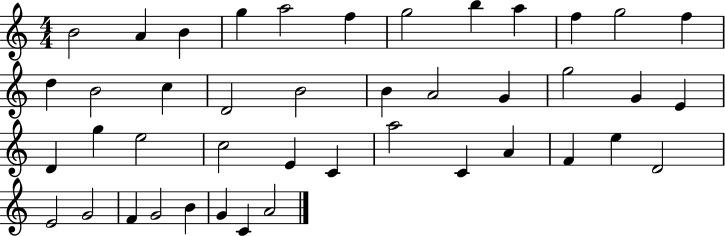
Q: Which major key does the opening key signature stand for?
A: C major